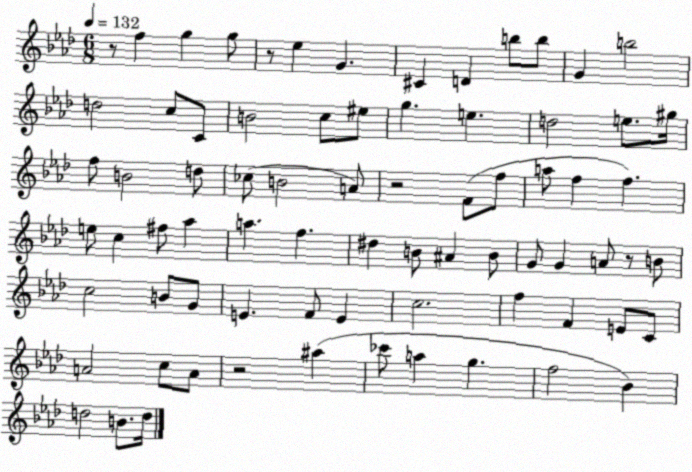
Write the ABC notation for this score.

X:1
T:
M:6/8
L:1/8
Q:1/4=132
K:Ab
z f2 g2 g | z e2 G3 | ^C2 =D2 =b =b | G2 =b4 |
=d4 c C | =B4 c ^e | g3 =e3 | =d4 =e3/2 ^g/2 |
f =B4 =d | (_c =B4 =A) | z4 (F f | =a f2 f3) |
=e c2 ^f a2 | =a3 f3 | ^d2 =B ^A2 =B | G G2 =A z =B |
c4 =B G | =E3 F =E2 | c6 | f2 F2 =E C |
=A4 c =A | z4 (^a2 | _c' =a2 g3 | f4 B2) |
=d4 =B3/2 =d/2 |]